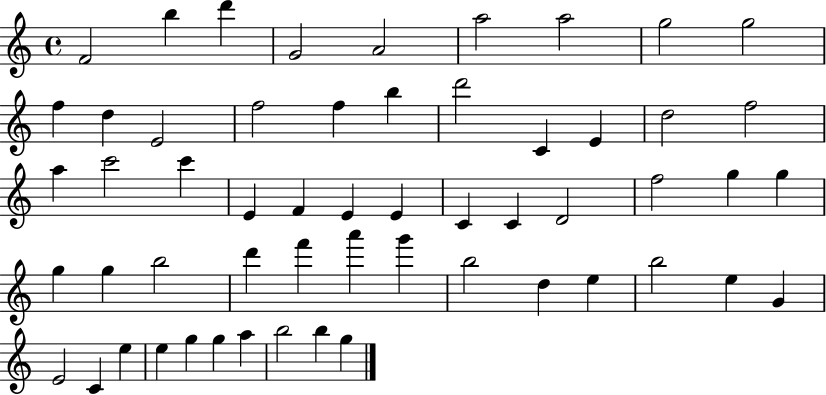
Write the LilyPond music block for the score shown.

{
  \clef treble
  \time 4/4
  \defaultTimeSignature
  \key c \major
  f'2 b''4 d'''4 | g'2 a'2 | a''2 a''2 | g''2 g''2 | \break f''4 d''4 e'2 | f''2 f''4 b''4 | d'''2 c'4 e'4 | d''2 f''2 | \break a''4 c'''2 c'''4 | e'4 f'4 e'4 e'4 | c'4 c'4 d'2 | f''2 g''4 g''4 | \break g''4 g''4 b''2 | d'''4 f'''4 a'''4 g'''4 | b''2 d''4 e''4 | b''2 e''4 g'4 | \break e'2 c'4 e''4 | e''4 g''4 g''4 a''4 | b''2 b''4 g''4 | \bar "|."
}